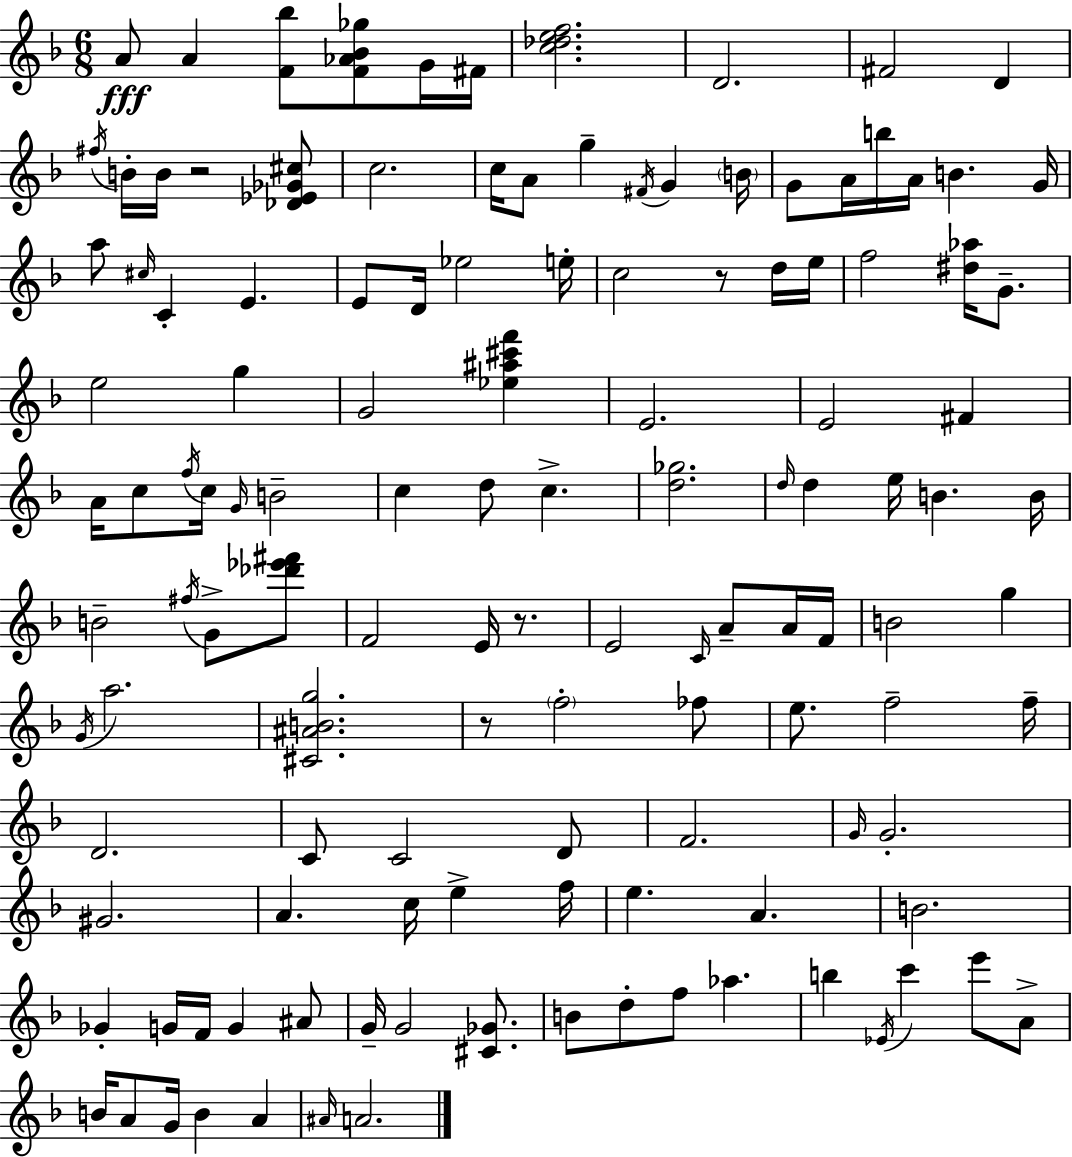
A4/e A4/q [F4,Bb5]/e [F4,Ab4,Bb4,Gb5]/e G4/s F#4/s [C5,Db5,E5,F5]/h. D4/h. F#4/h D4/q {F#5/s} B4/s B4/s R/h [Db4,Eb4,Gb4,C#5]/e C5/h. C5/s A4/e G5/q {F#4/s} G4/q B4/s G4/e A4/s B5/s A4/s B4/q. G4/s A5/e {C#5/s} C4/q E4/q. E4/e D4/s Eb5/h E5/s C5/h R/e D5/s E5/s F5/h [D#5,Ab5]/s G4/e. E5/h G5/q G4/h [Eb5,A#5,C#6,F6]/q E4/h. E4/h F#4/q A4/s C5/e {F5/s} C5/s {G4/s} B4/h C5/q D5/e C5/q. [D5,Gb5]/h. {D5/s} D5/q E5/s B4/q. B4/s B4/h {F#5/s} G4/e [Db6,Eb6,F#6]/e F4/h E4/s R/e. E4/h {C4/s} A4/e A4/s F4/s B4/h G5/q {G4/s} A5/h. [C#4,A#4,B4,G5]/h. R/e F5/h Fb5/e E5/e. F5/h F5/s D4/h. C4/e C4/h D4/e F4/h. {G4/s} G4/h. G#4/h. A4/q. C5/s E5/q F5/s E5/q. A4/q. B4/h. Gb4/q G4/s F4/s G4/q A#4/e G4/s G4/h [C#4,Gb4]/e. B4/e D5/e F5/e Ab5/q. B5/q {Eb4/s} C6/q E6/e A4/e B4/s A4/e G4/s B4/q A4/q {A#4/s} A4/h.